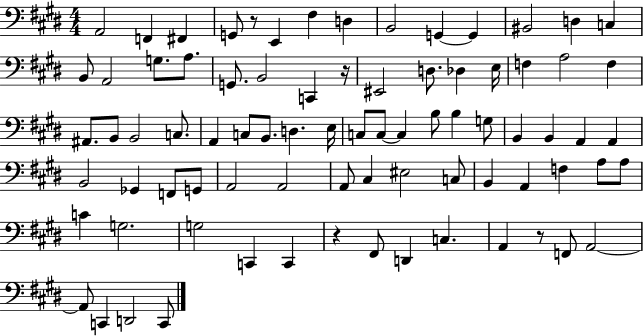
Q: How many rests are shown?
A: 4